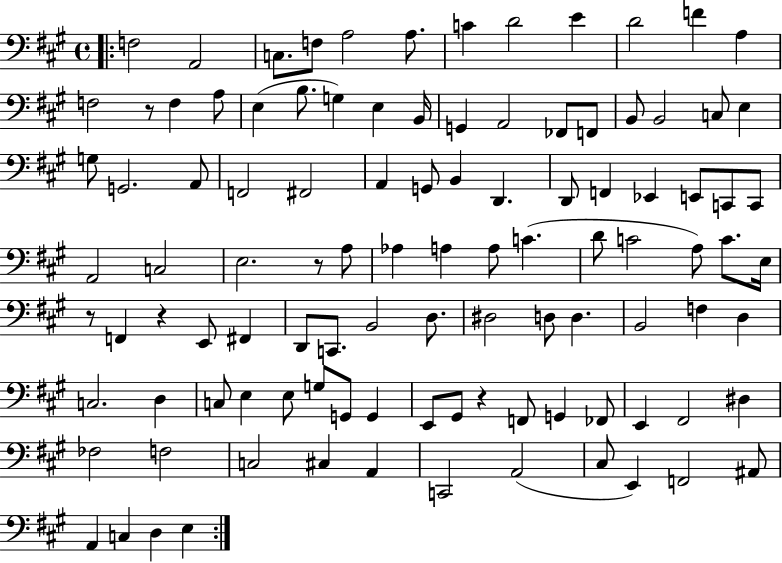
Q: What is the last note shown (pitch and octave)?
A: E3